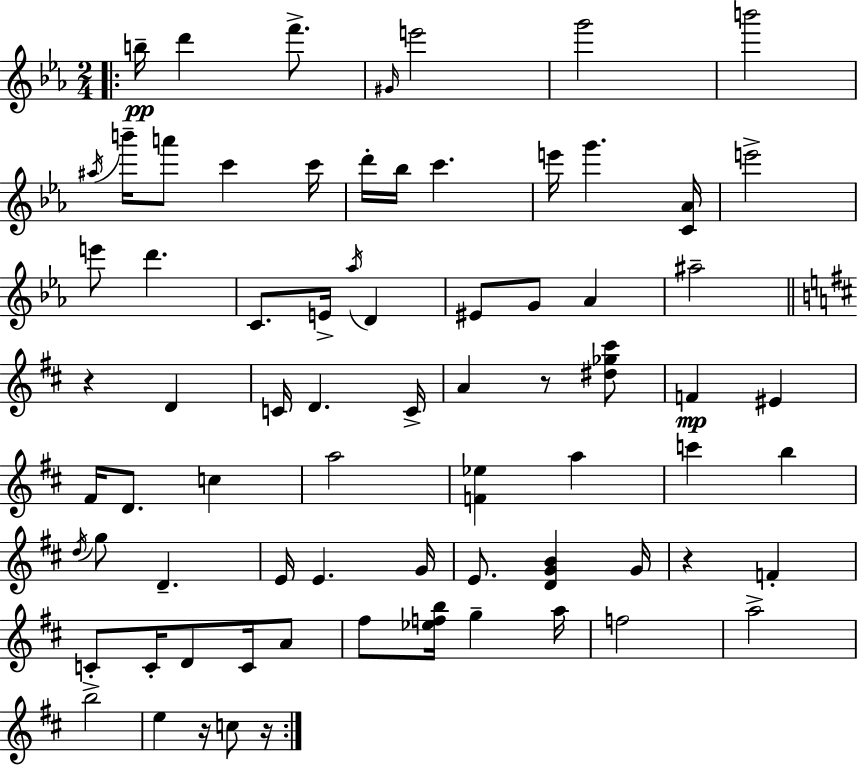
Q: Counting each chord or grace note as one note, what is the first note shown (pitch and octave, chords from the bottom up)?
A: B5